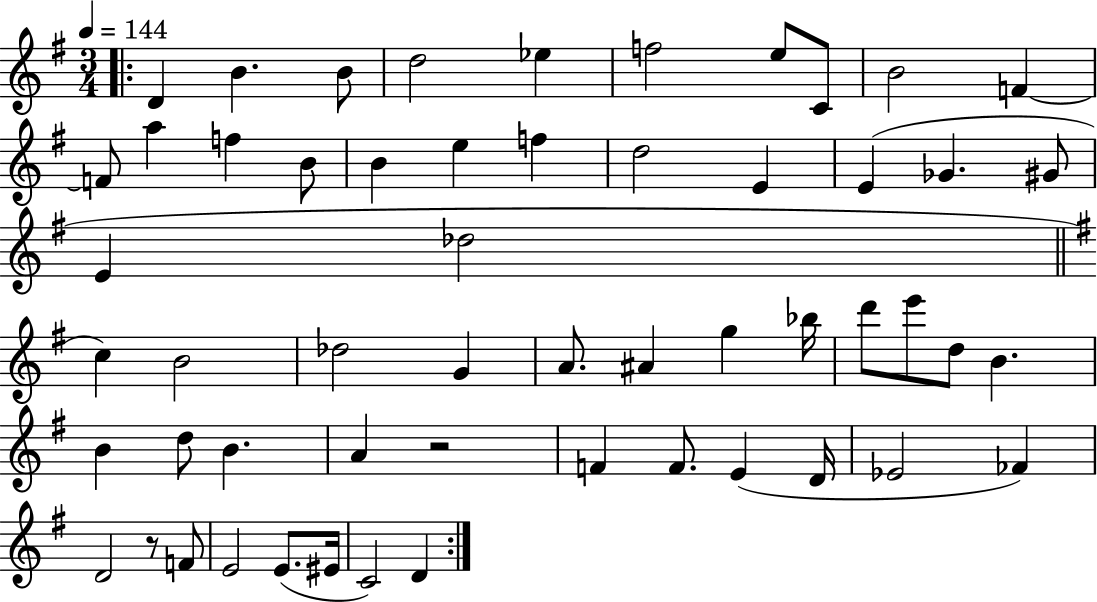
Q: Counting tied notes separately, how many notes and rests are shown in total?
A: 55